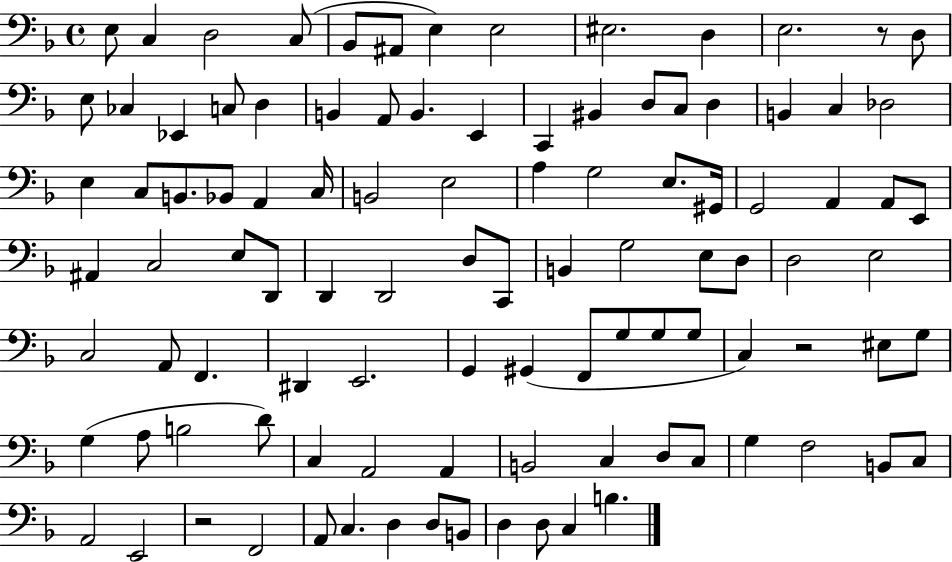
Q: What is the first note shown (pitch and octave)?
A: E3